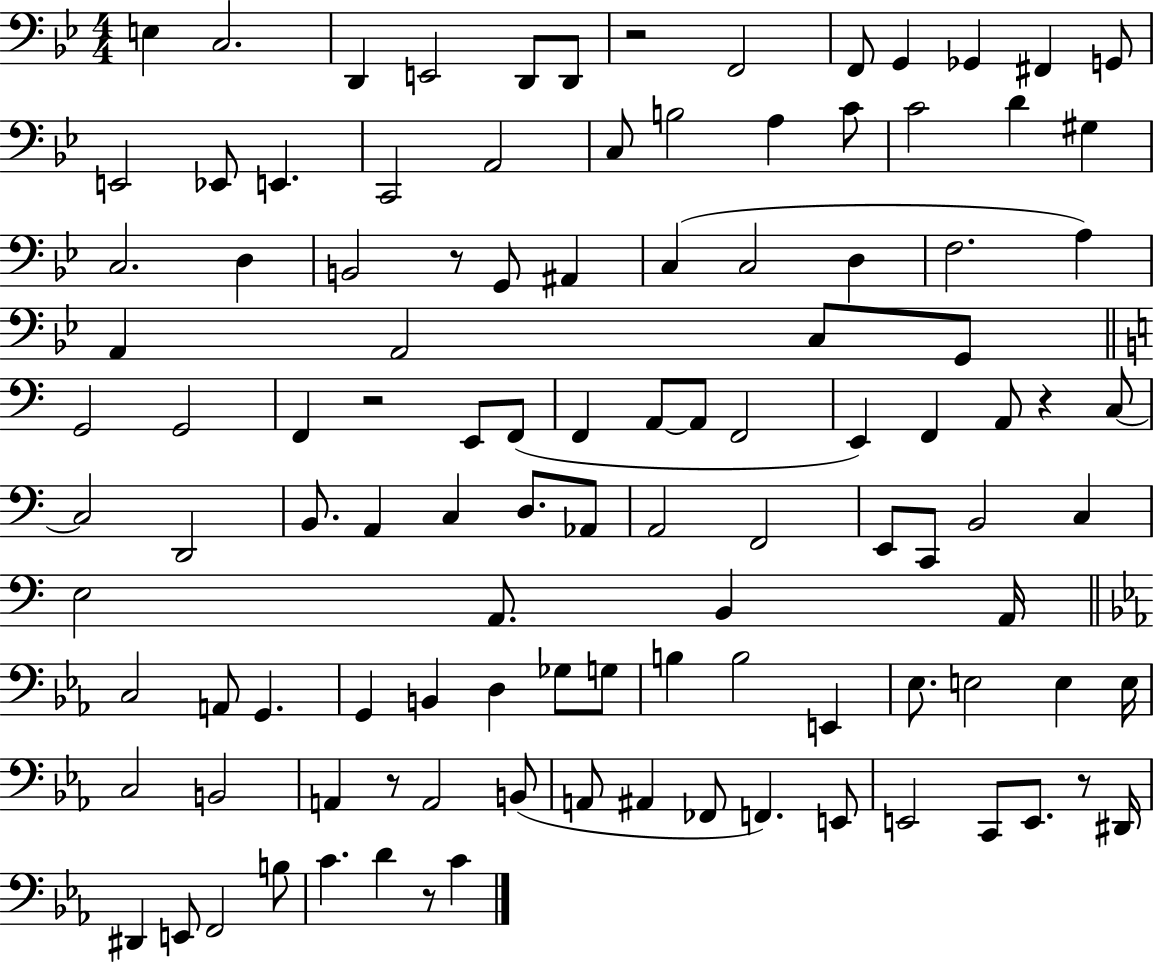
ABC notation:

X:1
T:
M:4/4
L:1/8
K:Bb clef=bass
=E,2 C,6 | D,,2 =E,,4 D,, D,, | z4 F,,4 | F,, G,,2 _G,,2 ^F,,2 =G,, |
=E,,4 _E,, =E,,3 | C,,4 A,,4 | C, =B,4 A,2 C | C4 D2 ^G,2 |
C,6 D,2 | =B,,4 z G,, ^A,,2 | (C,2 C,4 D,2 | F,6 A,2) |
A,,2 A,,4 C, G,, ||
K:C clef=bass
G,,4 G,,4 | F,,2 z4 E,, (F,, | F,,2 A,,- A,, F,,4 | E,,2) F,,2 A,, z2 C,- |
C,4 D,,4 | B,,3/2 A,,2 C,2 D,3/2 _A,, | A,,4 F,,4 | E,, C,, B,,4 C,2 |
E,4 A,,3/2 B,,2 A,,/2 ||
K:Eb clef=bass
C,4 =A,, G,,3 | G,,2 =B,,2 D,2 _G, =G, | =B,2 =B,4 =E,,2 | E,3/2 =E,4 =E,2 =E,/2 |
C,4 =B,,4 | =A,,2 z =A,,4 (=B,, | =A,, ^A,,2 _F,, =F,,3) =E,, | =E,,4 C,, =E,,3/2 z ^D,,/2 |
^D,,2 =E,, F,,4 =B, | C3 D2 z C2 |]